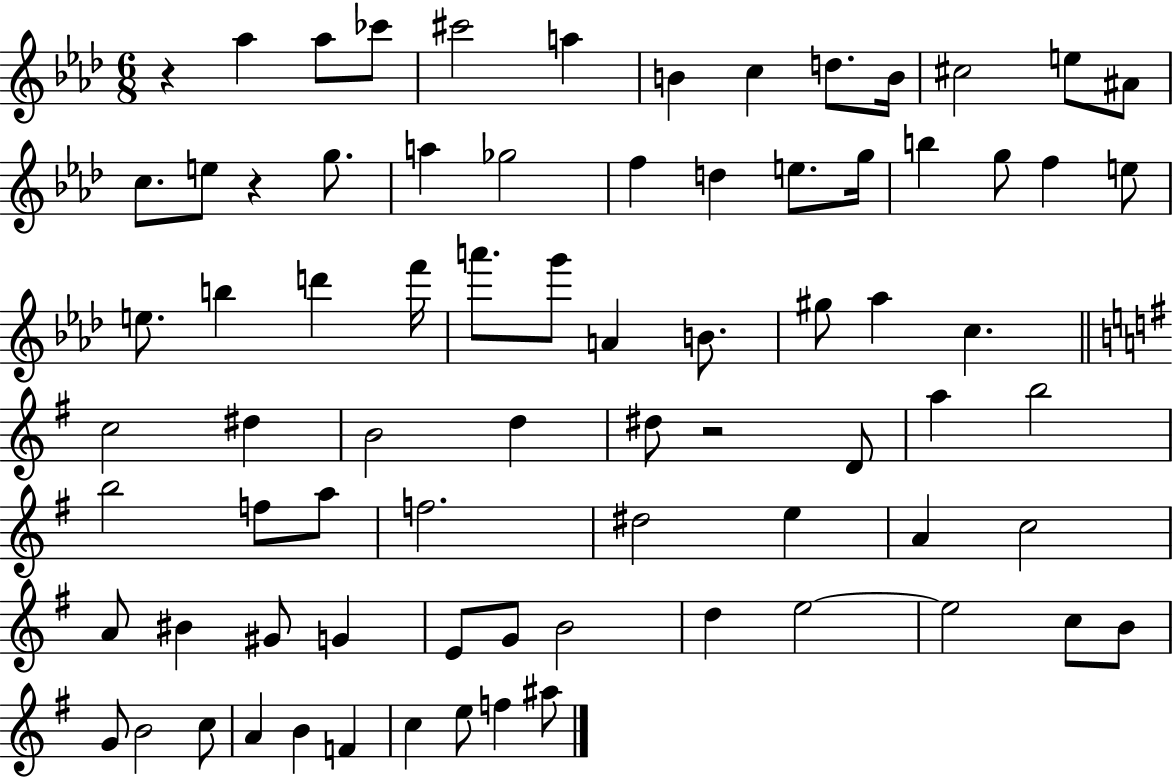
{
  \clef treble
  \numericTimeSignature
  \time 6/8
  \key aes \major
  r4 aes''4 aes''8 ces'''8 | cis'''2 a''4 | b'4 c''4 d''8. b'16 | cis''2 e''8 ais'8 | \break c''8. e''8 r4 g''8. | a''4 ges''2 | f''4 d''4 e''8. g''16 | b''4 g''8 f''4 e''8 | \break e''8. b''4 d'''4 f'''16 | a'''8. g'''8 a'4 b'8. | gis''8 aes''4 c''4. | \bar "||" \break \key e \minor c''2 dis''4 | b'2 d''4 | dis''8 r2 d'8 | a''4 b''2 | \break b''2 f''8 a''8 | f''2. | dis''2 e''4 | a'4 c''2 | \break a'8 bis'4 gis'8 g'4 | e'8 g'8 b'2 | d''4 e''2~ | e''2 c''8 b'8 | \break g'8 b'2 c''8 | a'4 b'4 f'4 | c''4 e''8 f''4 ais''8 | \bar "|."
}